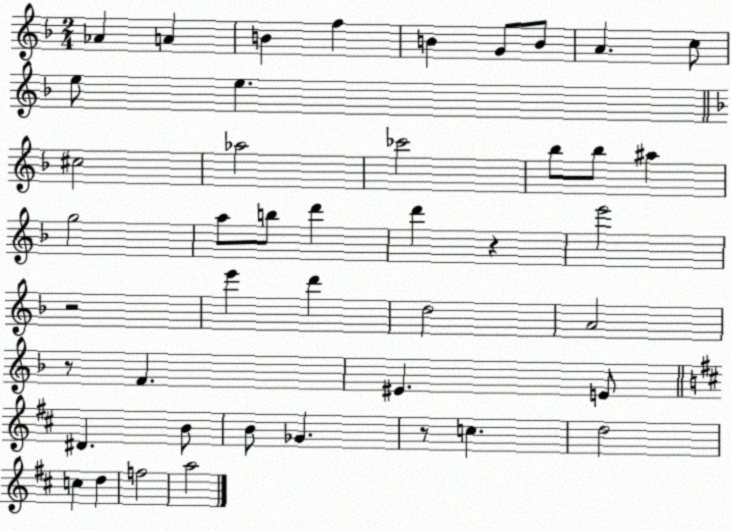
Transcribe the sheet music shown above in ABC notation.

X:1
T:
M:2/4
L:1/8
K:F
_A2 =A2 | =B2 f2 | =B2 G =B | A3 c |
e e3 ||
K:F
^c4 | _a4 | _c'4 | b b ^a2 |
g4 | a =b d'2 | d'2 z2 | e'4 |
z4 | e'2 d'2 | d4 | A4 |
z F3 | ^E3 =E ||
K:Bm
^D3 B | B _G3 | z =c3 | d4 |
=c2 d2 | =f4 | a4 |]